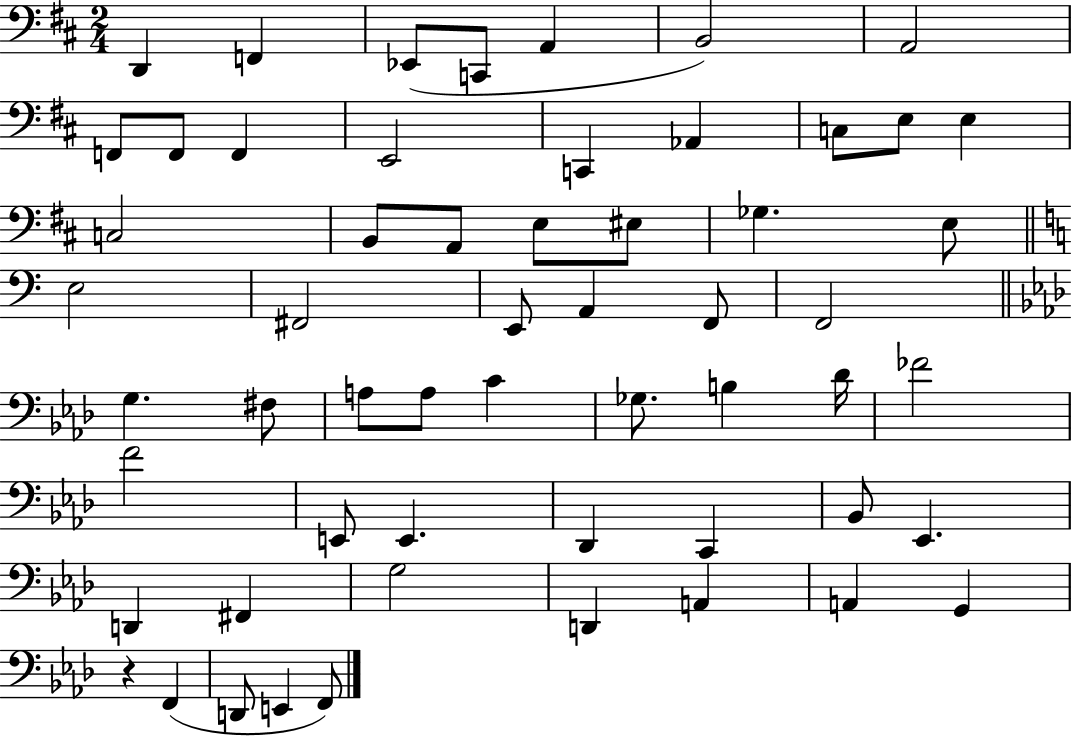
D2/q F2/q Eb2/e C2/e A2/q B2/h A2/h F2/e F2/e F2/q E2/h C2/q Ab2/q C3/e E3/e E3/q C3/h B2/e A2/e E3/e E#3/e Gb3/q. E3/e E3/h F#2/h E2/e A2/q F2/e F2/h G3/q. F#3/e A3/e A3/e C4/q Gb3/e. B3/q Db4/s Fb4/h F4/h E2/e E2/q. Db2/q C2/q Bb2/e Eb2/q. D2/q F#2/q G3/h D2/q A2/q A2/q G2/q R/q F2/q D2/e E2/q F2/e